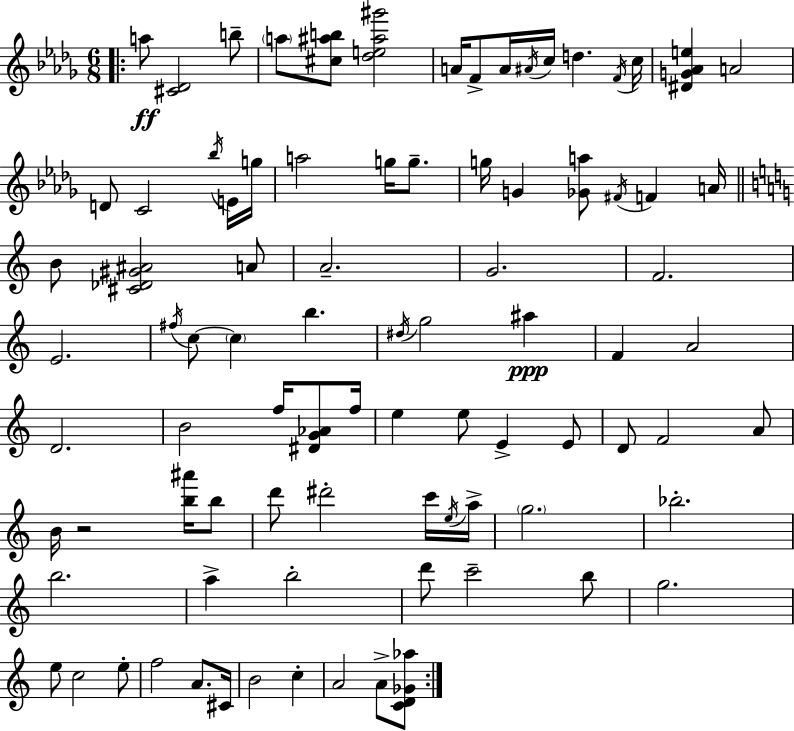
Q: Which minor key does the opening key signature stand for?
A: Bb minor